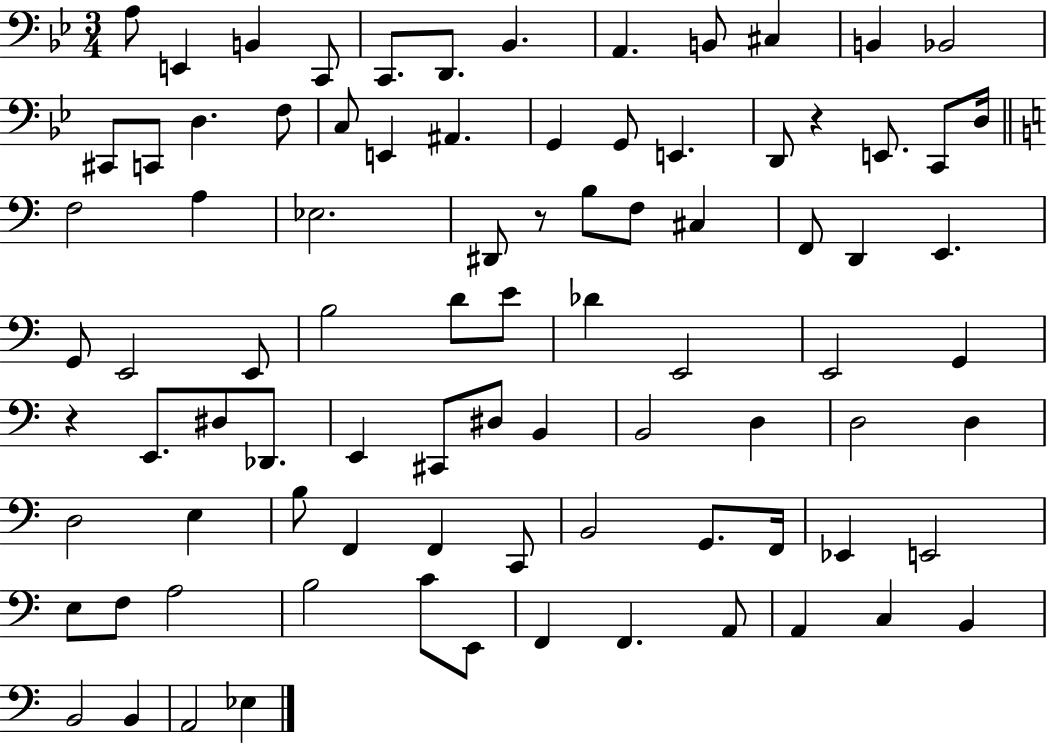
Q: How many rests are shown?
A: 3